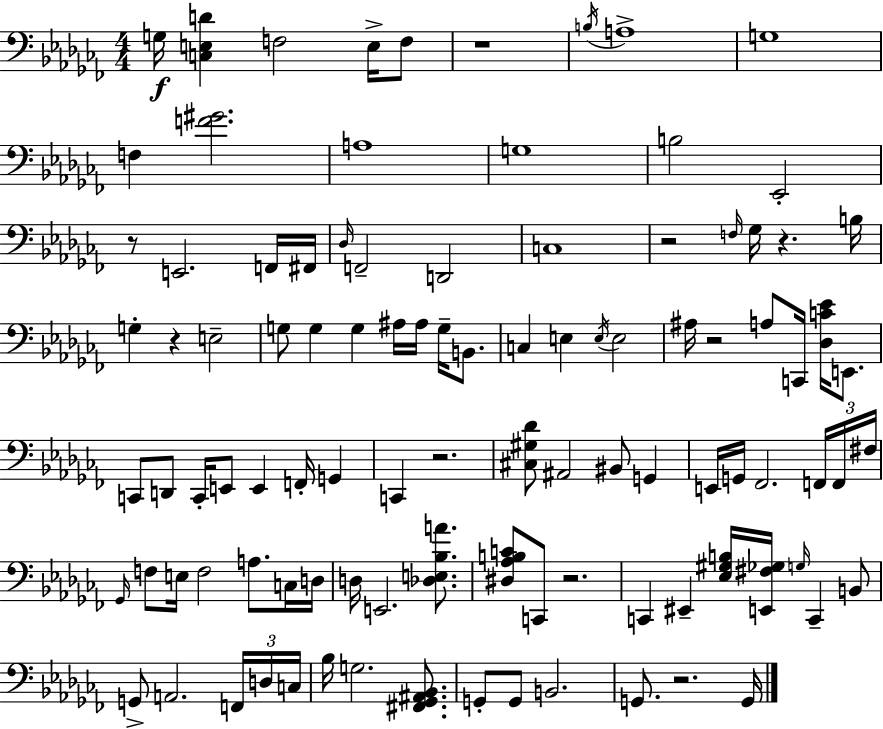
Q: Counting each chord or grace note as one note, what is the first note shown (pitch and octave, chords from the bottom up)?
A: G3